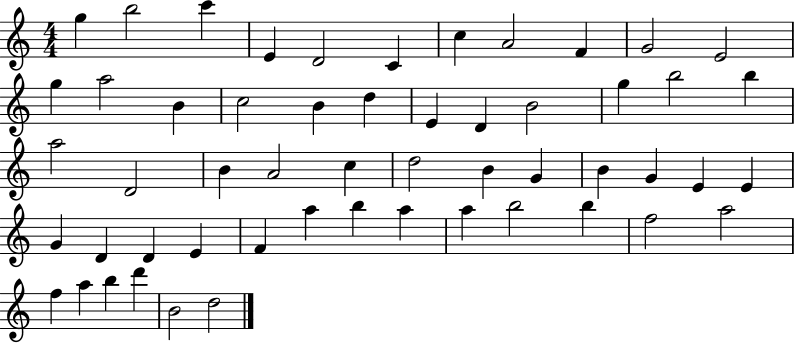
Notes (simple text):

G5/q B5/h C6/q E4/q D4/h C4/q C5/q A4/h F4/q G4/h E4/h G5/q A5/h B4/q C5/h B4/q D5/q E4/q D4/q B4/h G5/q B5/h B5/q A5/h D4/h B4/q A4/h C5/q D5/h B4/q G4/q B4/q G4/q E4/q E4/q G4/q D4/q D4/q E4/q F4/q A5/q B5/q A5/q A5/q B5/h B5/q F5/h A5/h F5/q A5/q B5/q D6/q B4/h D5/h